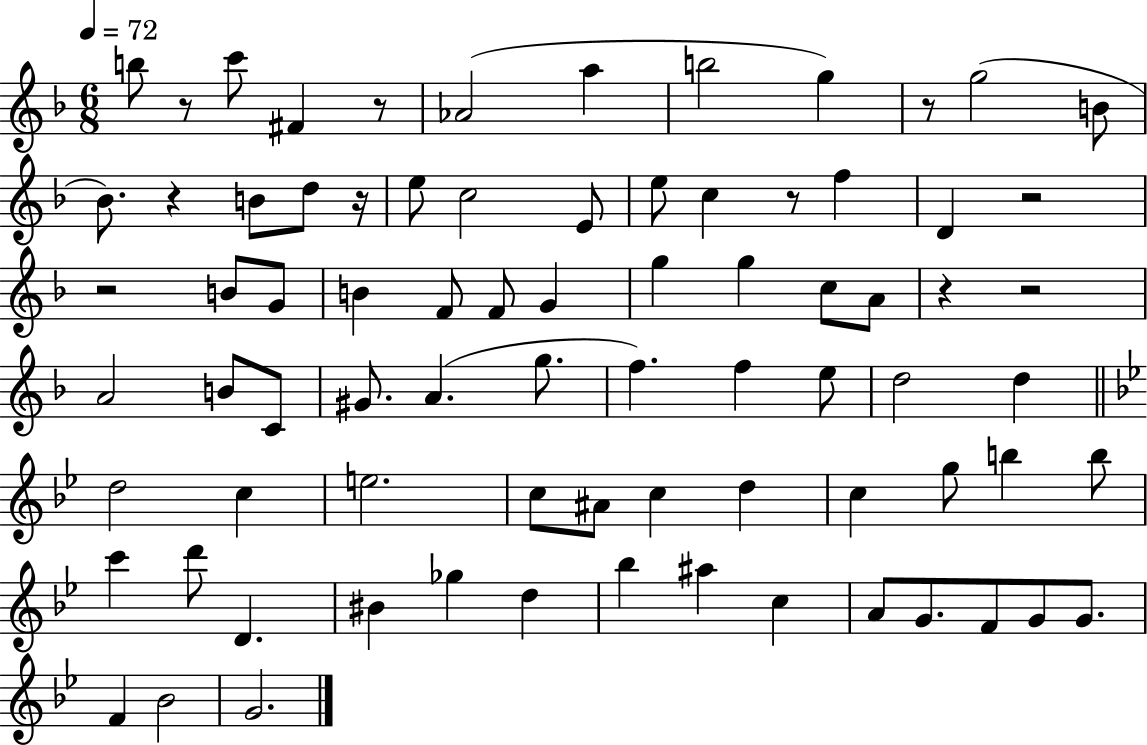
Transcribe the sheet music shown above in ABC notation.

X:1
T:
M:6/8
L:1/8
Q:1/4=72
K:F
=b z c' ^F2 z | (_A4 =a2 | =b4 g2) | z (g4 =B |
B3/2) z2 =B d z/2 | e c4 E | e c2 z f2 | D2 z4 |
z4 =B G | =B2 F F G2 | g2 g2 c A | z2 z4 |
A4 =B C | ^G3/2 (A3 =g3/2 | f3) f2 e | d4 d2 ||
K:Bb
d4 c2 | =e6 | c ^A c2 d2 | c2 g =b2 =b |
c'2 d' D3 | ^B2 _g2 d2 | b2 ^a2 c2 | A G3/2 F G G3/2 |
F2 B4 | G6 |]